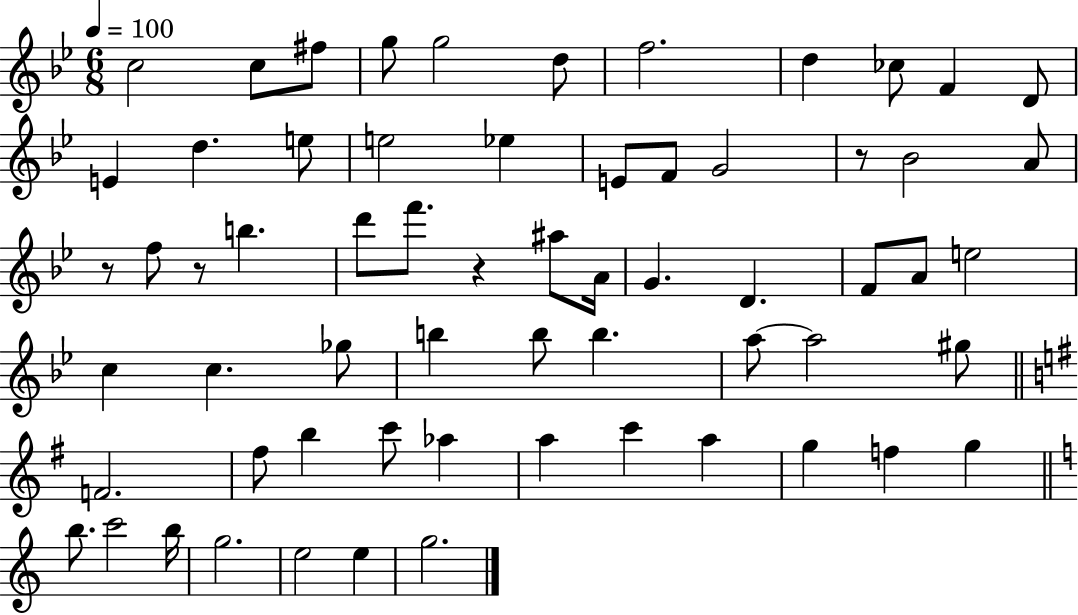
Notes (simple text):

C5/h C5/e F#5/e G5/e G5/h D5/e F5/h. D5/q Cb5/e F4/q D4/e E4/q D5/q. E5/e E5/h Eb5/q E4/e F4/e G4/h R/e Bb4/h A4/e R/e F5/e R/e B5/q. D6/e F6/e. R/q A#5/e A4/s G4/q. D4/q. F4/e A4/e E5/h C5/q C5/q. Gb5/e B5/q B5/e B5/q. A5/e A5/h G#5/e F4/h. F#5/e B5/q C6/e Ab5/q A5/q C6/q A5/q G5/q F5/q G5/q B5/e. C6/h B5/s G5/h. E5/h E5/q G5/h.